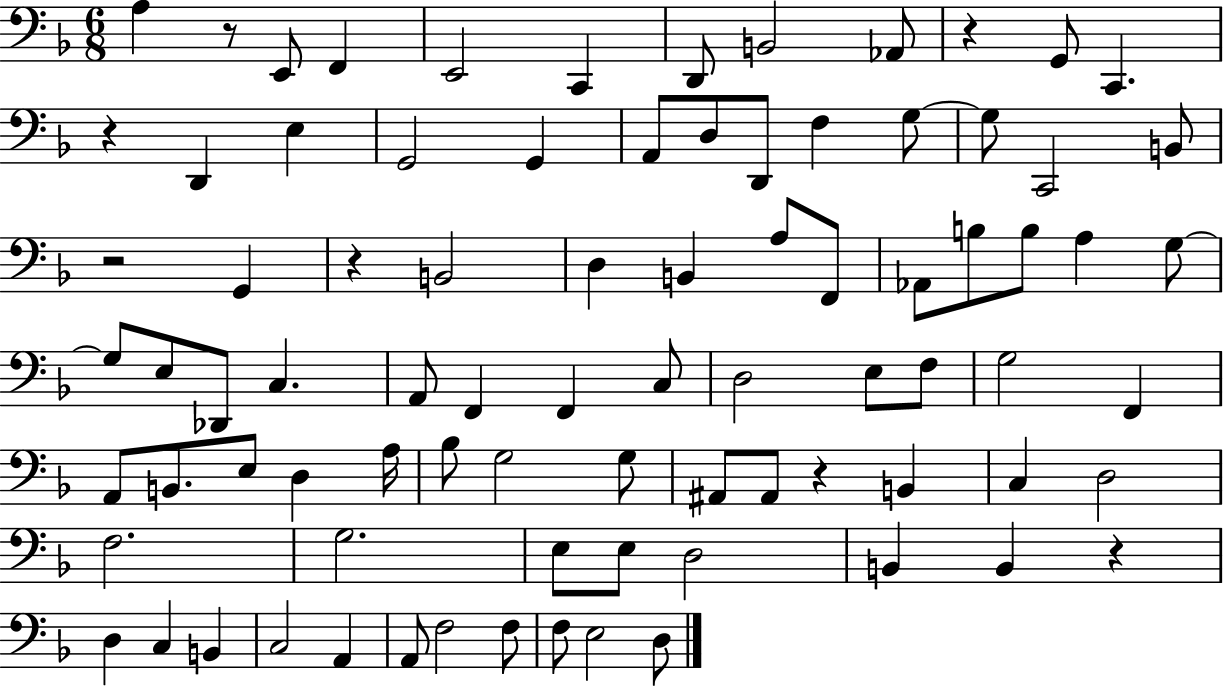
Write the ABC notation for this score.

X:1
T:
M:6/8
L:1/8
K:F clef=bass
A,2 z E,, F,,2 | E,,4 C,,2 | D,, =B,,4 _A,, | z2 G,, C,,3 |
z2 D,,2 E,2 | G,,4 G,,2 | A,, D, D,, F,2 G,- | G, C,,4 =B,, |
z4 G,,2 | z2 =B,,4 | D,2 =B,,2 A, F,, | _A,, =B, =B, =A,2 G,- |
G, E, _D,, C,3 | A,, F,,2 F,,2 C, | D,4 E, F, | G,4 F,,2 |
A,, =B,,3/2 E, D,2 A,/2 | B, G,4 G, | ^A,, ^A,, z2 =B,,2 | C,2 D,4 |
F,6 | G,6 | E, E, D,4 | =B,,2 =B,,2 z2 |
D,2 C,2 =B,,2 | C,4 A,,2 | A,, F,4 F, | F, E,4 D, |]